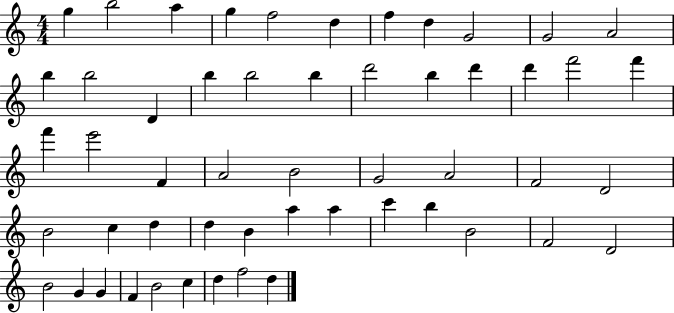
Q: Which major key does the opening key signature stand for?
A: C major